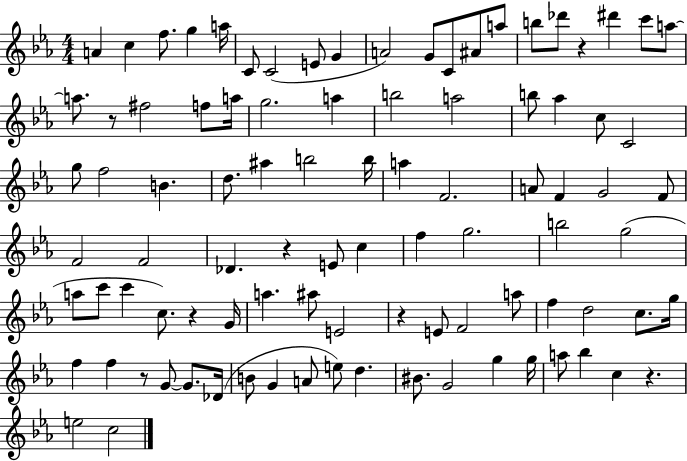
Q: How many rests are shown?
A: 7